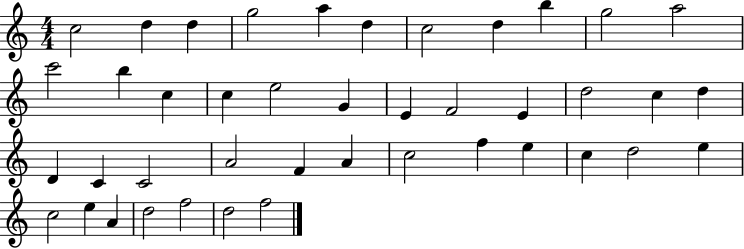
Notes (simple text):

C5/h D5/q D5/q G5/h A5/q D5/q C5/h D5/q B5/q G5/h A5/h C6/h B5/q C5/q C5/q E5/h G4/q E4/q F4/h E4/q D5/h C5/q D5/q D4/q C4/q C4/h A4/h F4/q A4/q C5/h F5/q E5/q C5/q D5/h E5/q C5/h E5/q A4/q D5/h F5/h D5/h F5/h